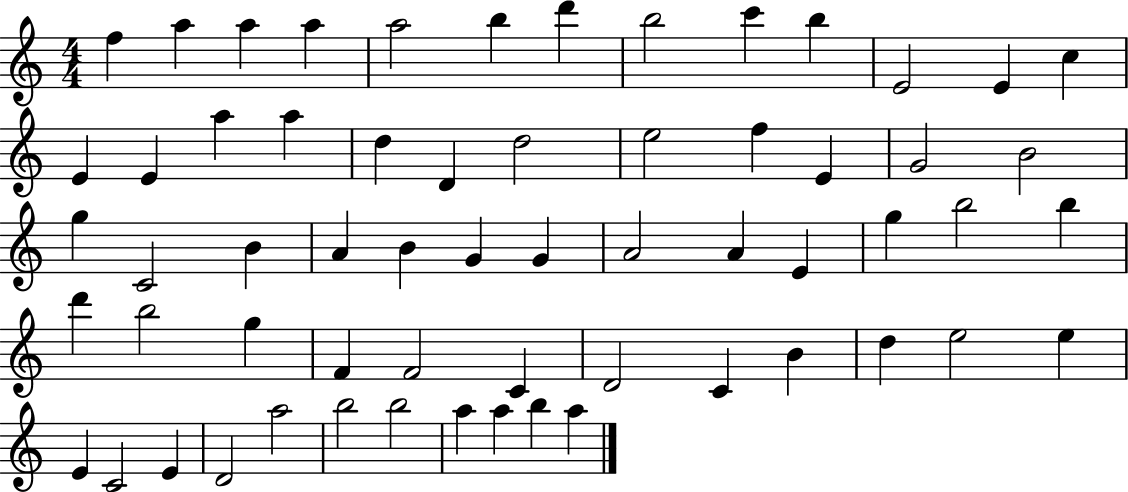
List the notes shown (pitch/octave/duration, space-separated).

F5/q A5/q A5/q A5/q A5/h B5/q D6/q B5/h C6/q B5/q E4/h E4/q C5/q E4/q E4/q A5/q A5/q D5/q D4/q D5/h E5/h F5/q E4/q G4/h B4/h G5/q C4/h B4/q A4/q B4/q G4/q G4/q A4/h A4/q E4/q G5/q B5/h B5/q D6/q B5/h G5/q F4/q F4/h C4/q D4/h C4/q B4/q D5/q E5/h E5/q E4/q C4/h E4/q D4/h A5/h B5/h B5/h A5/q A5/q B5/q A5/q